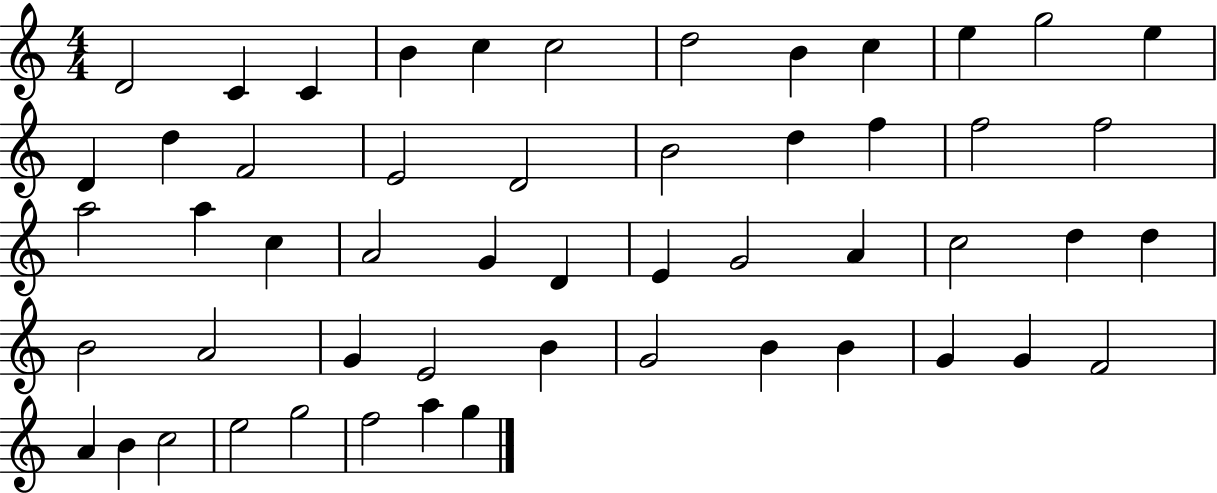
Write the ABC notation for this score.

X:1
T:
M:4/4
L:1/8
K:C
D4 C2 C2 | B2 c2 c4 | d4 B2 c2 | e2 g4 e2 |
D2 d2 F4 | E4 D4 | B4 d2 f2 | f4 f4 |
a4 a2 c2 | A4 G2 D2 | E2 G4 A2 | c4 d2 d2 |
B4 A4 | G2 E4 B2 | G4 B2 B2 | G2 G2 F4 |
A2 B2 c4 | e4 g4 | f4 a2 g2 |]